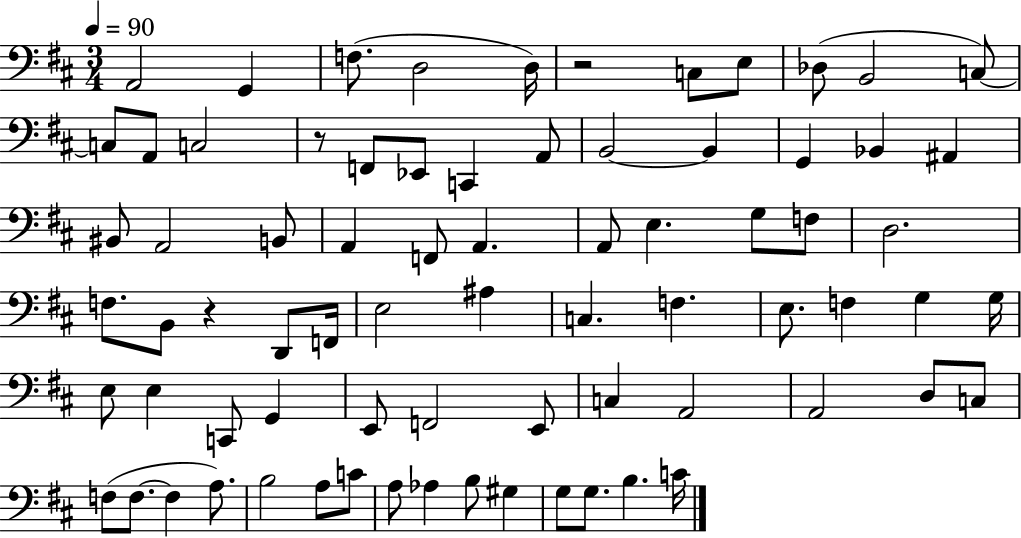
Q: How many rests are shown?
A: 3